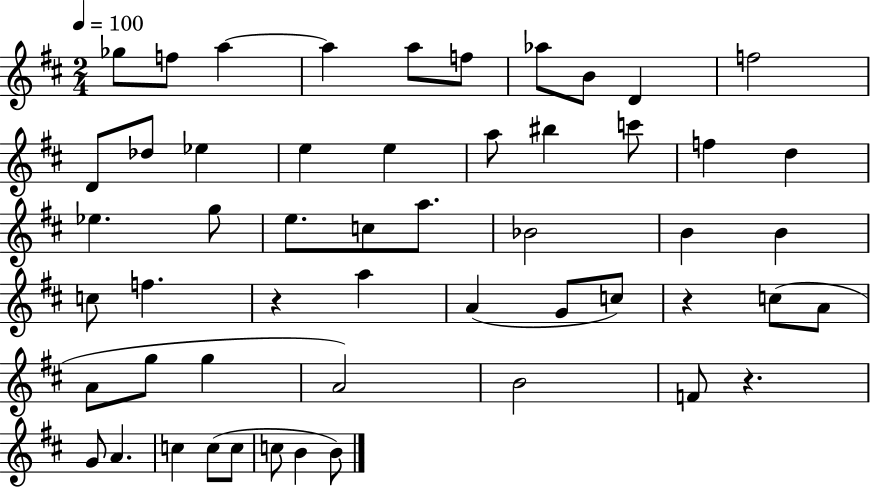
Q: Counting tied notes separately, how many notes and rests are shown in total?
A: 53